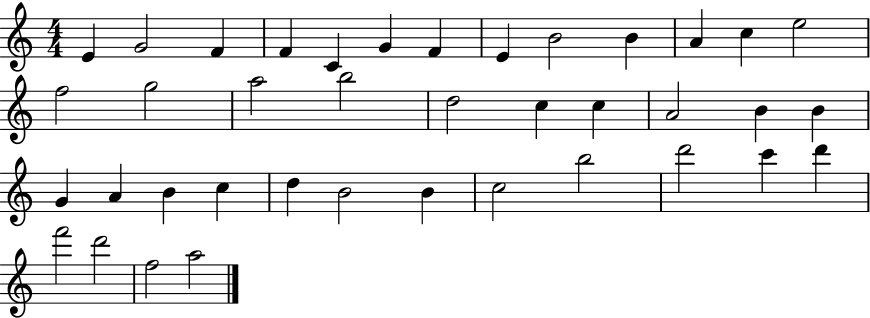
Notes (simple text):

E4/q G4/h F4/q F4/q C4/q G4/q F4/q E4/q B4/h B4/q A4/q C5/q E5/h F5/h G5/h A5/h B5/h D5/h C5/q C5/q A4/h B4/q B4/q G4/q A4/q B4/q C5/q D5/q B4/h B4/q C5/h B5/h D6/h C6/q D6/q F6/h D6/h F5/h A5/h